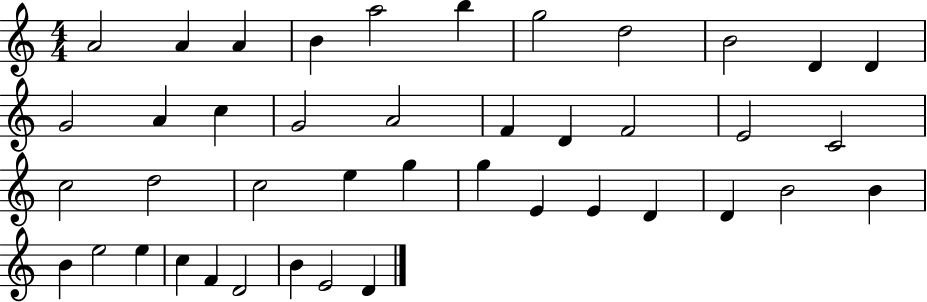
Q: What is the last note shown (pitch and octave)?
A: D4